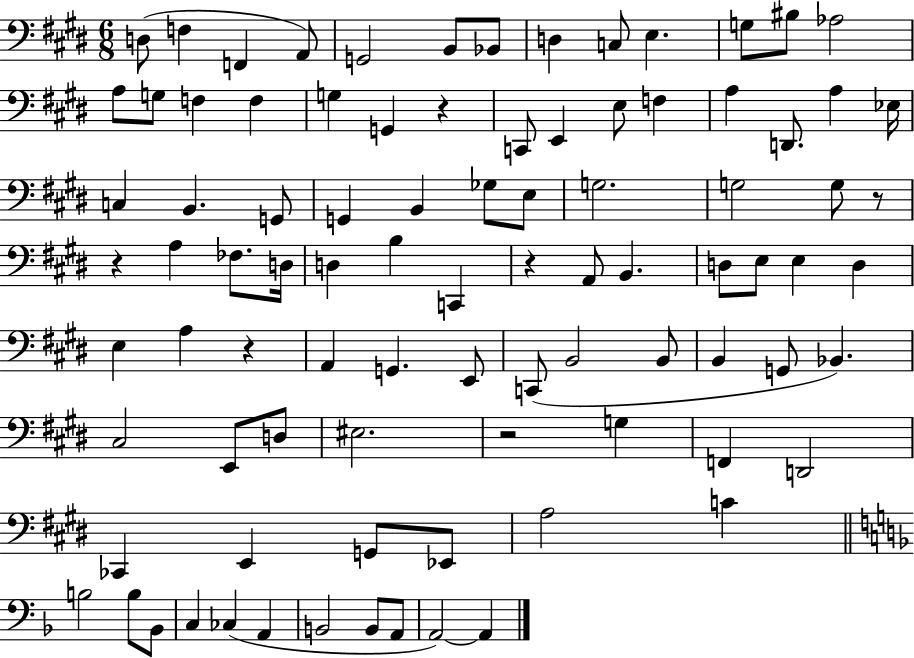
D3/e F3/q F2/q A2/e G2/h B2/e Bb2/e D3/q C3/e E3/q. G3/e B#3/e Ab3/h A3/e G3/e F3/q F3/q G3/q G2/q R/q C2/e E2/q E3/e F3/q A3/q D2/e. A3/q Eb3/s C3/q B2/q. G2/e G2/q B2/q Gb3/e E3/e G3/h. G3/h G3/e R/e R/q A3/q Fb3/e. D3/s D3/q B3/q C2/q R/q A2/e B2/q. D3/e E3/e E3/q D3/q E3/q A3/q R/q A2/q G2/q. E2/e C2/e B2/h B2/e B2/q G2/e Bb2/q. C#3/h E2/e D3/e E#3/h. R/h G3/q F2/q D2/h Cb2/q E2/q G2/e Eb2/e A3/h C4/q B3/h B3/e Bb2/e C3/q Cb3/q A2/q B2/h B2/e A2/e A2/h A2/q